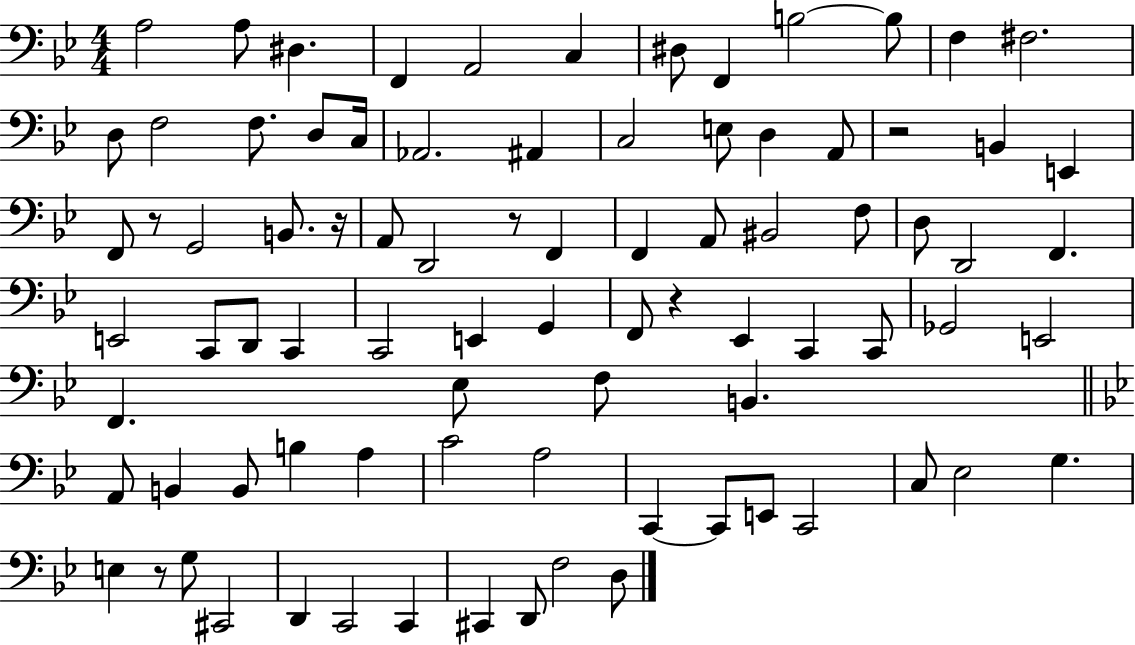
{
  \clef bass
  \numericTimeSignature
  \time 4/4
  \key bes \major
  a2 a8 dis4. | f,4 a,2 c4 | dis8 f,4 b2~ b8 | f4 fis2. | \break d8 f2 f8. d8 c16 | aes,2. ais,4 | c2 e8 d4 a,8 | r2 b,4 e,4 | \break f,8 r8 g,2 b,8. r16 | a,8 d,2 r8 f,4 | f,4 a,8 bis,2 f8 | d8 d,2 f,4. | \break e,2 c,8 d,8 c,4 | c,2 e,4 g,4 | f,8 r4 ees,4 c,4 c,8 | ges,2 e,2 | \break f,4. ees8 f8 b,4. | \bar "||" \break \key bes \major a,8 b,4 b,8 b4 a4 | c'2 a2 | c,4~ c,8 e,8 c,2 | c8 ees2 g4. | \break e4 r8 g8 cis,2 | d,4 c,2 c,4 | cis,4 d,8 f2 d8 | \bar "|."
}